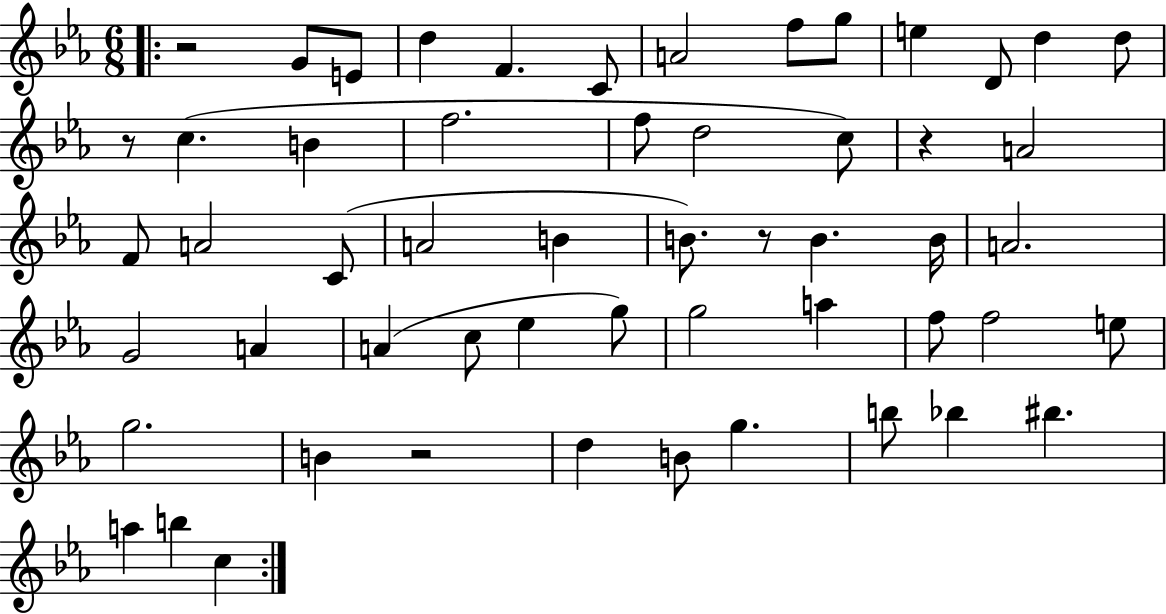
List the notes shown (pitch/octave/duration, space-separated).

R/h G4/e E4/e D5/q F4/q. C4/e A4/h F5/e G5/e E5/q D4/e D5/q D5/e R/e C5/q. B4/q F5/h. F5/e D5/h C5/e R/q A4/h F4/e A4/h C4/e A4/h B4/q B4/e. R/e B4/q. B4/s A4/h. G4/h A4/q A4/q C5/e Eb5/q G5/e G5/h A5/q F5/e F5/h E5/e G5/h. B4/q R/h D5/q B4/e G5/q. B5/e Bb5/q B#5/q. A5/q B5/q C5/q